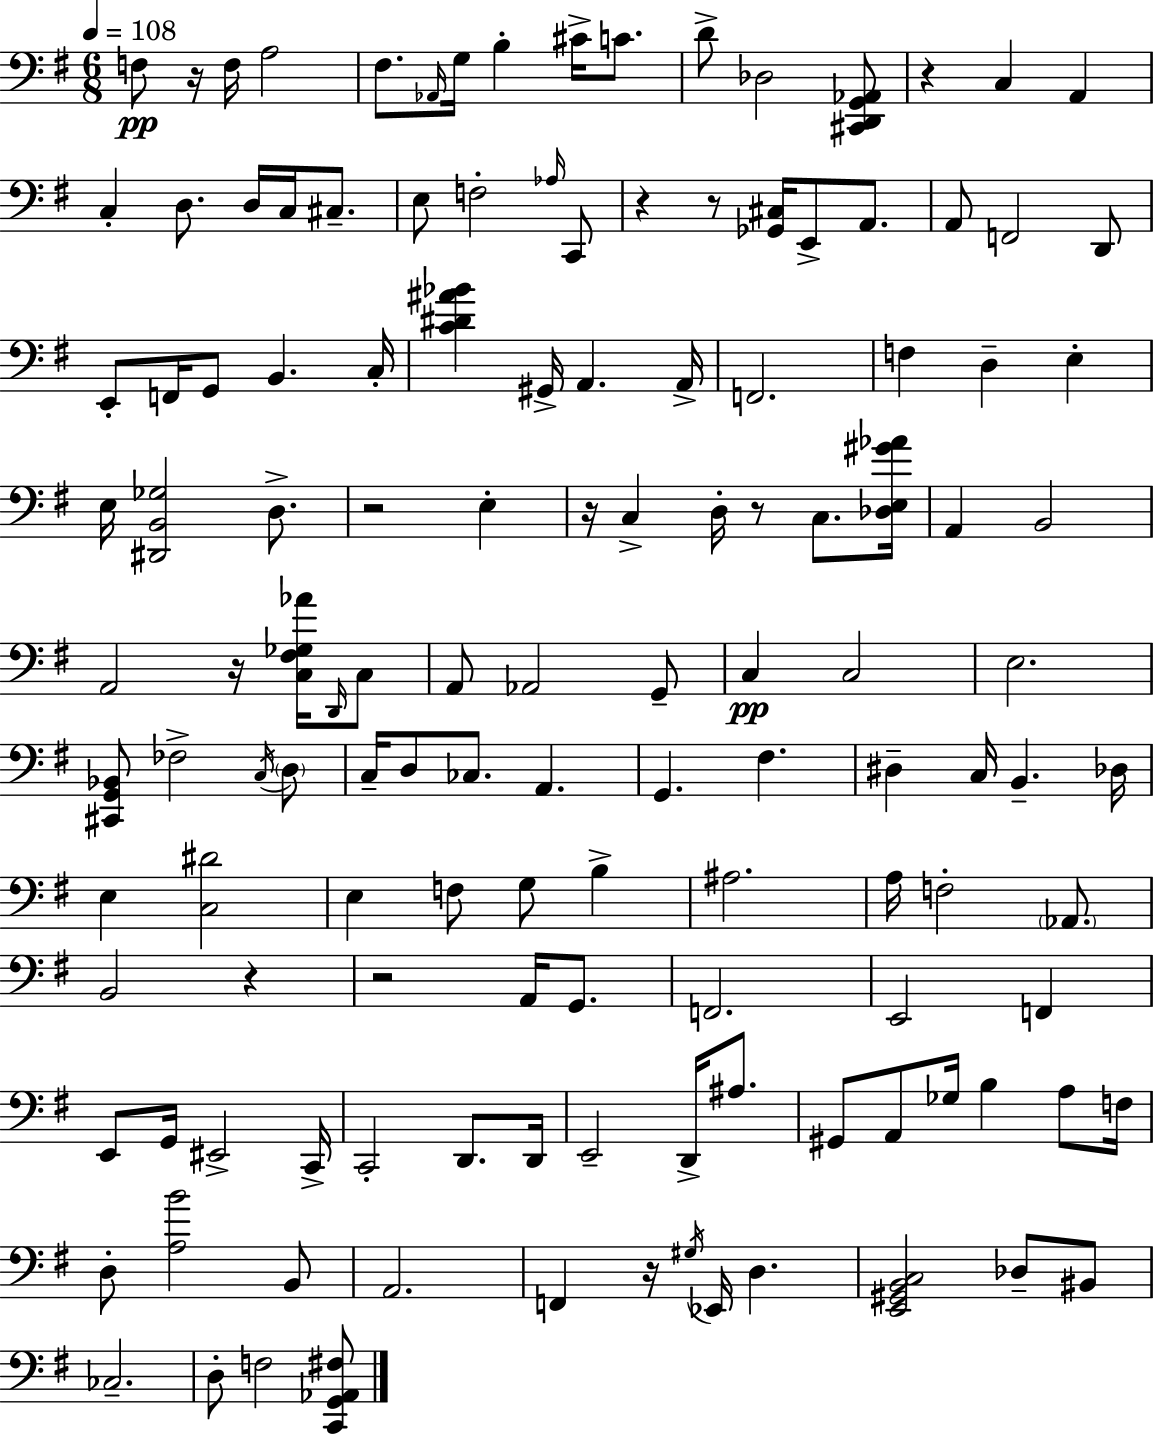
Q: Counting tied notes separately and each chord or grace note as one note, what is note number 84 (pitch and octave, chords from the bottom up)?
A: A3